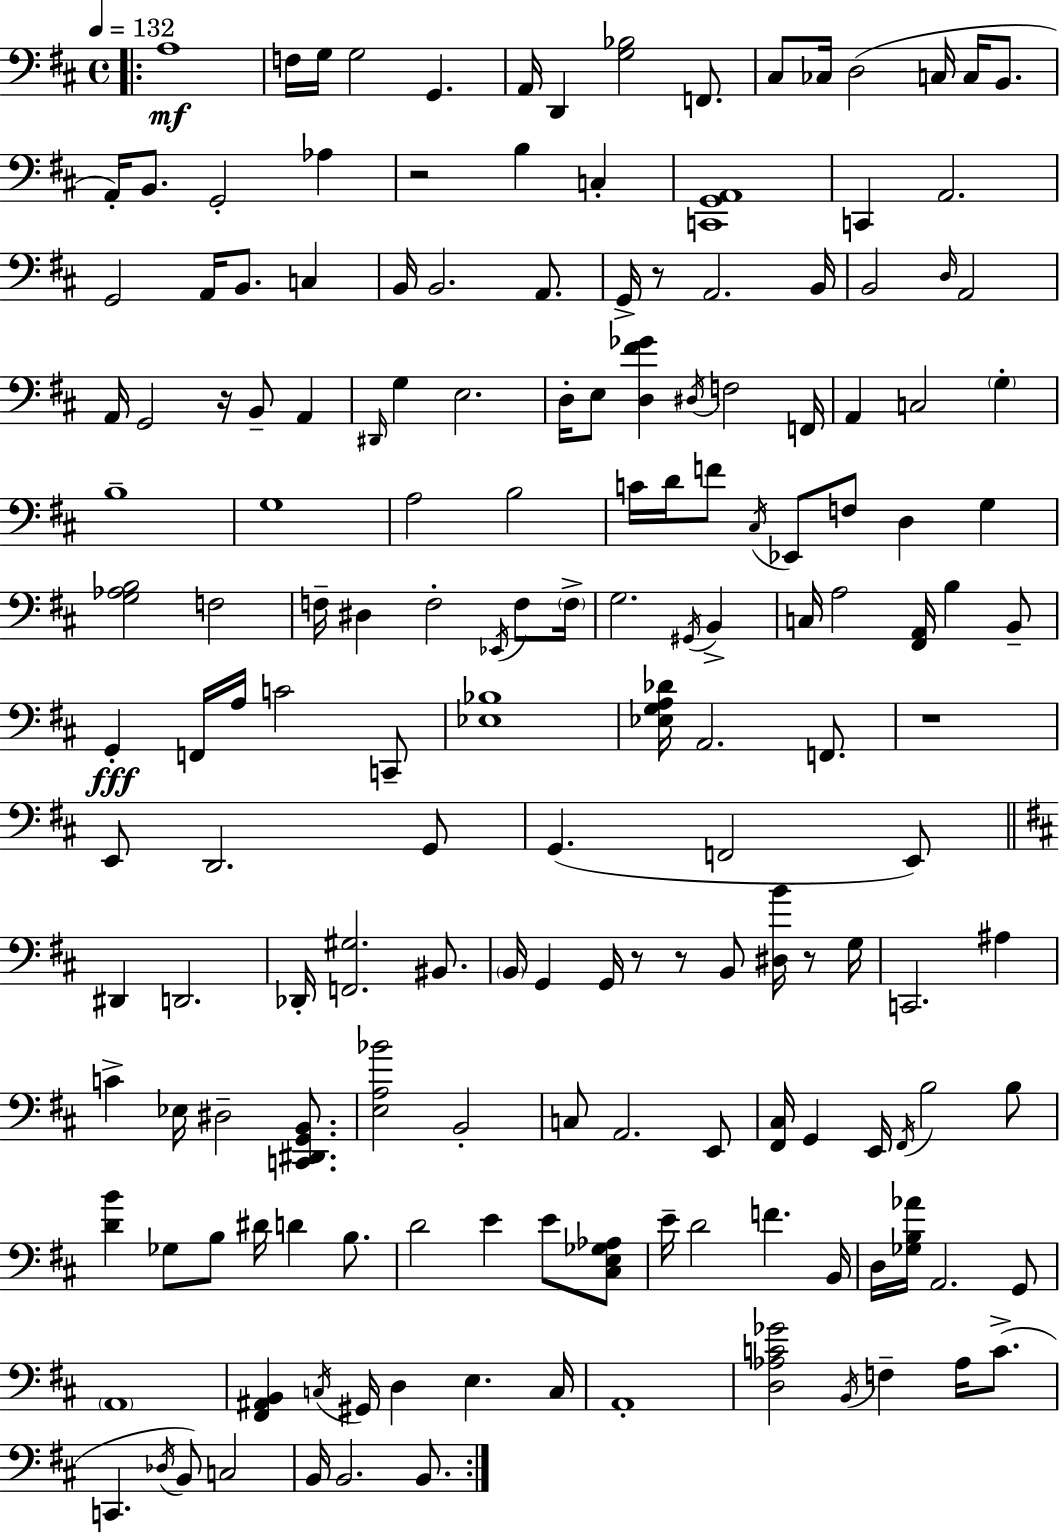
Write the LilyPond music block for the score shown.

{
  \clef bass
  \time 4/4
  \defaultTimeSignature
  \key d \major
  \tempo 4 = 132
  \repeat volta 2 { \bar ".|:" a1\mf | f16 g16 g2 g,4. | a,16 d,4 <g bes>2 f,8. | cis8 ces16 d2( c16 c16 b,8. | \break a,16-.) b,8. g,2-. aes4 | r2 b4 c4-. | <c, g, a,>1 | c,4 a,2. | \break g,2 a,16 b,8. c4 | b,16 b,2. a,8. | g,16-> r8 a,2. b,16 | b,2 \grace { d16 } a,2 | \break a,16 g,2 r16 b,8-- a,4 | \grace { dis,16 } g4 e2. | d16-. e8 <d fis' ges'>4 \acciaccatura { dis16 } f2 f,16 | a,4 c2 \parenthesize g4-. | \break b1-- | g1 | a2 b2 | c'16 d'16 f'8 \acciaccatura { cis16 } ees,8 f8 d4 g4 | \break <g aes b>2 f2 | f16-- dis4 f2-. \acciaccatura { ees,16 } f8 \parenthesize f16-> | g2. \acciaccatura { gis,16 } b,4-> | c16 a2 <fis, a,>16 b4 b,8-- | \break g,4-.\fff f,16 a16 c'2 c,8-- | <ees bes>1 | <ees g a des'>16 a,2. f,8. | r1 | \break e,8 d,2. g,8 | g,4.( f,2 e,8) | \bar "||" \break \key d \major dis,4 d,2. | des,16-. <f, gis>2. bis,8. | \parenthesize b,16 g,4 g,16 r8 r8 b,8 <dis b'>16 r8 g16 | c,2. ais4 | \break c'4-> ees16 dis2-- <c, dis, g, b,>8. | <e a bes'>2 b,2-. | c8 a,2. e,8 | <fis, cis>16 g,4 e,16 \acciaccatura { fis,16 } b2 b8 | \break <d' b'>4 ges8 b8 dis'16 d'4 b8. | d'2 e'4 e'8 <cis e ges aes>8 | e'16-- d'2 f'4. b,16 | d16 <ges b aes'>16 a,2. g,8 | \break \parenthesize a,1 | <fis, ais, b,>4 \acciaccatura { c16 } gis,16 d4 e4. c16 | a,1-. | <d aes c' ges'>2 \acciaccatura { b,16 } f4-- aes16 c'8.->( | \break c,4. \acciaccatura { des16 } b,8) c2 | b,16 b,2. b,8. | }
}